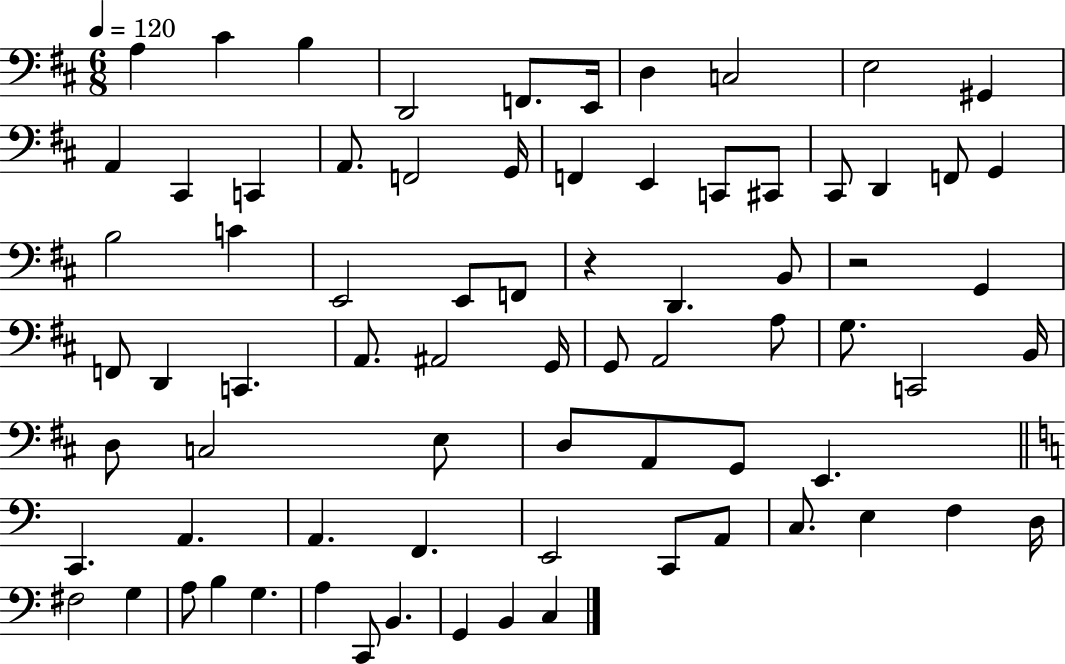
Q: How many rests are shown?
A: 2